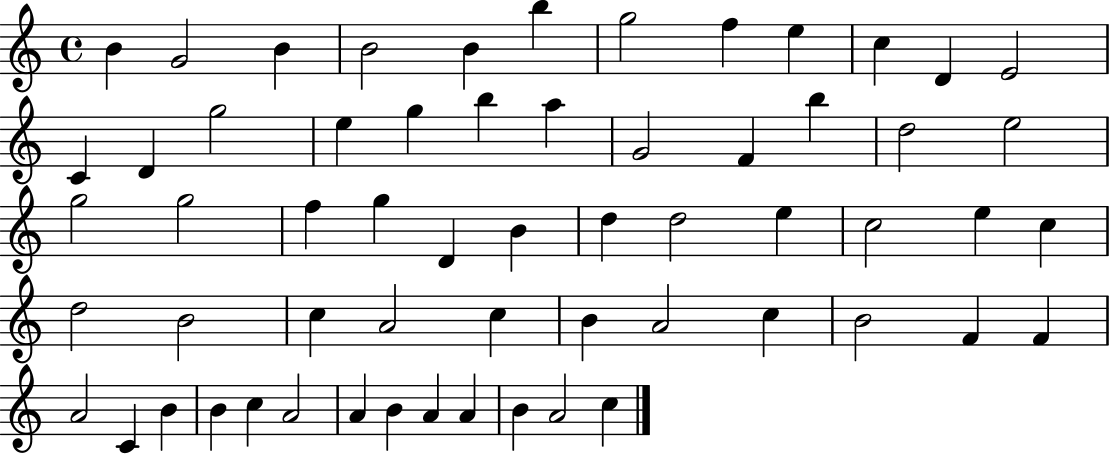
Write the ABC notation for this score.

X:1
T:
M:C
L:1/8
K:C
B2 G4 B2 | B4 B2 b2 | g4 f2 e2 | c2 D2 E4 |
C2 D2 g4 | e2 g2 b2 a2 | G4 F2 b2 | d4 e4 |
g4 g4 | f2 g2 D2 B2 | d2 d4 e2 | c4 e2 c2 |
d4 B4 | c2 A4 c2 | B2 A4 c2 | B4 F2 F2 |
A4 C2 B2 | B2 c2 A4 | A2 B2 A2 A2 | B2 A4 c2 |]